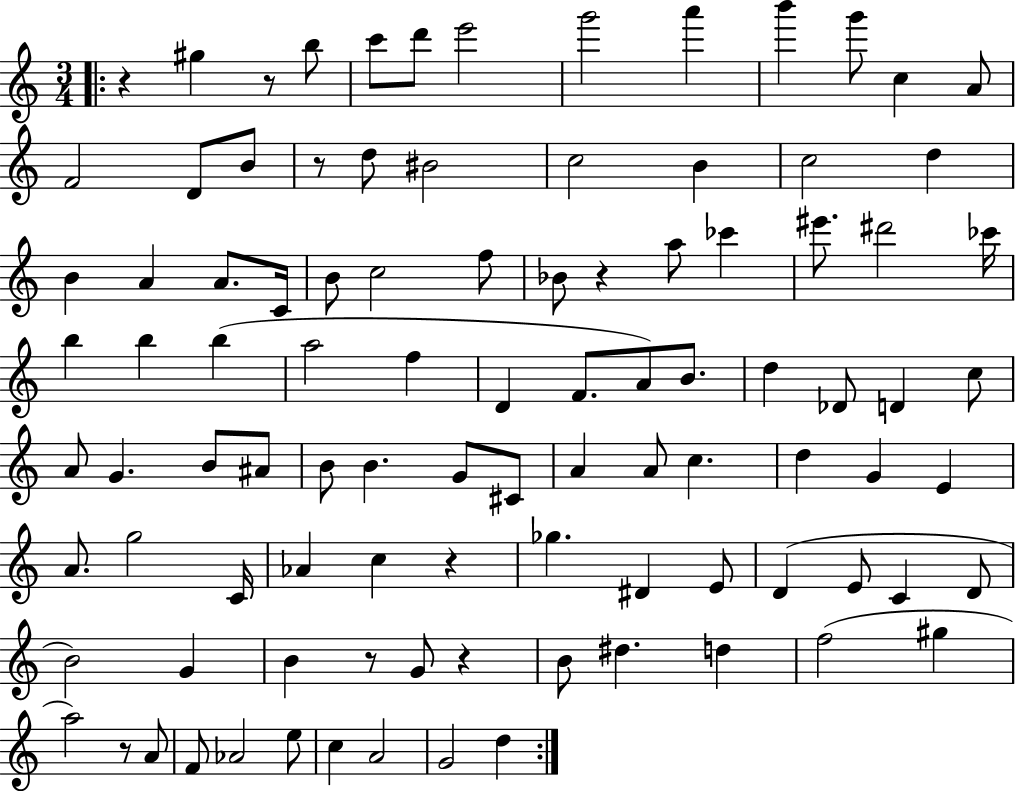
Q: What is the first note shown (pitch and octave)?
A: G#5